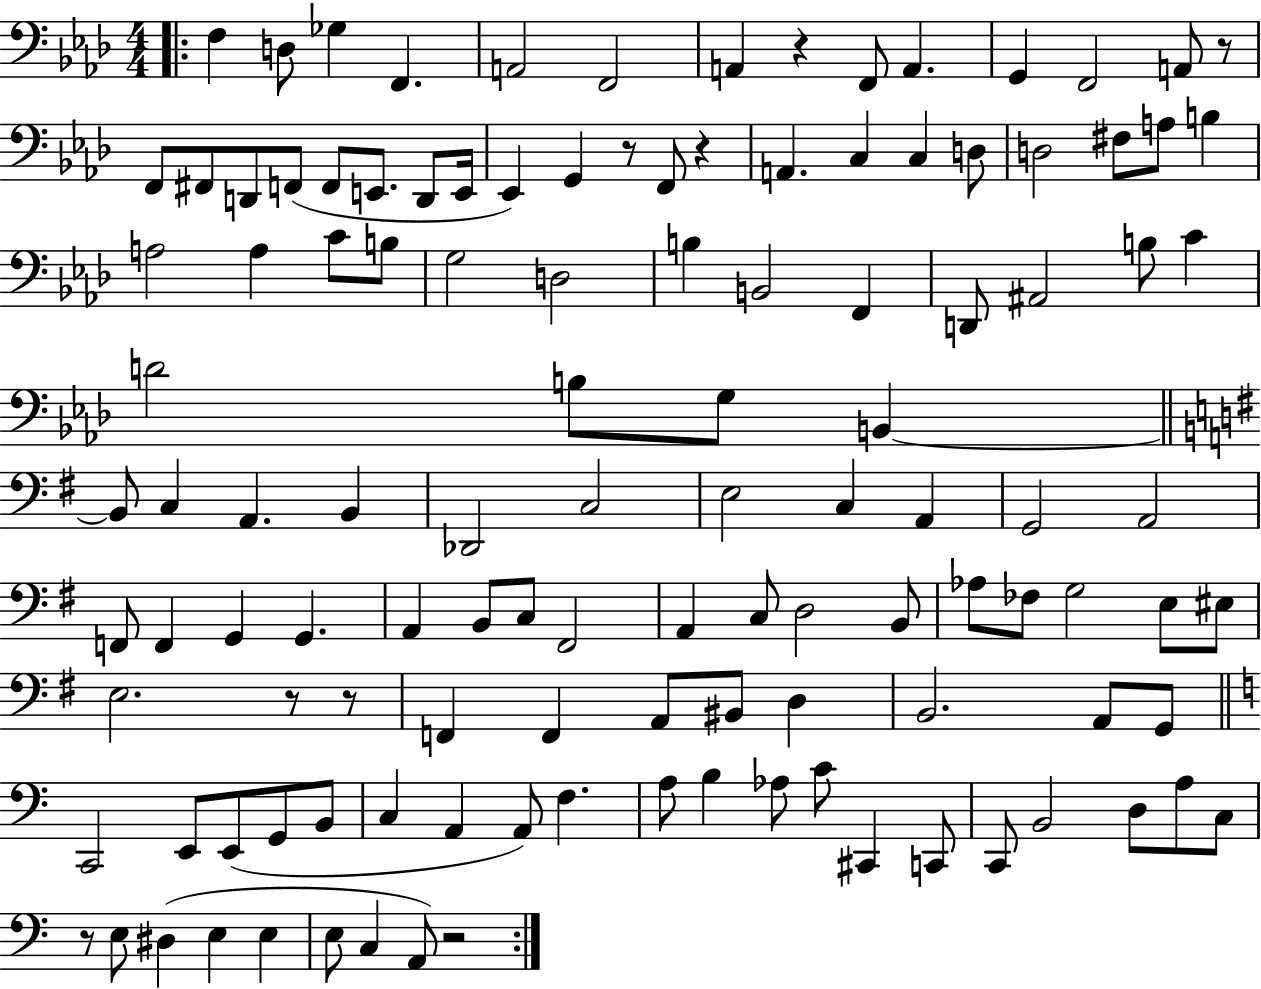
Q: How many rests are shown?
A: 8